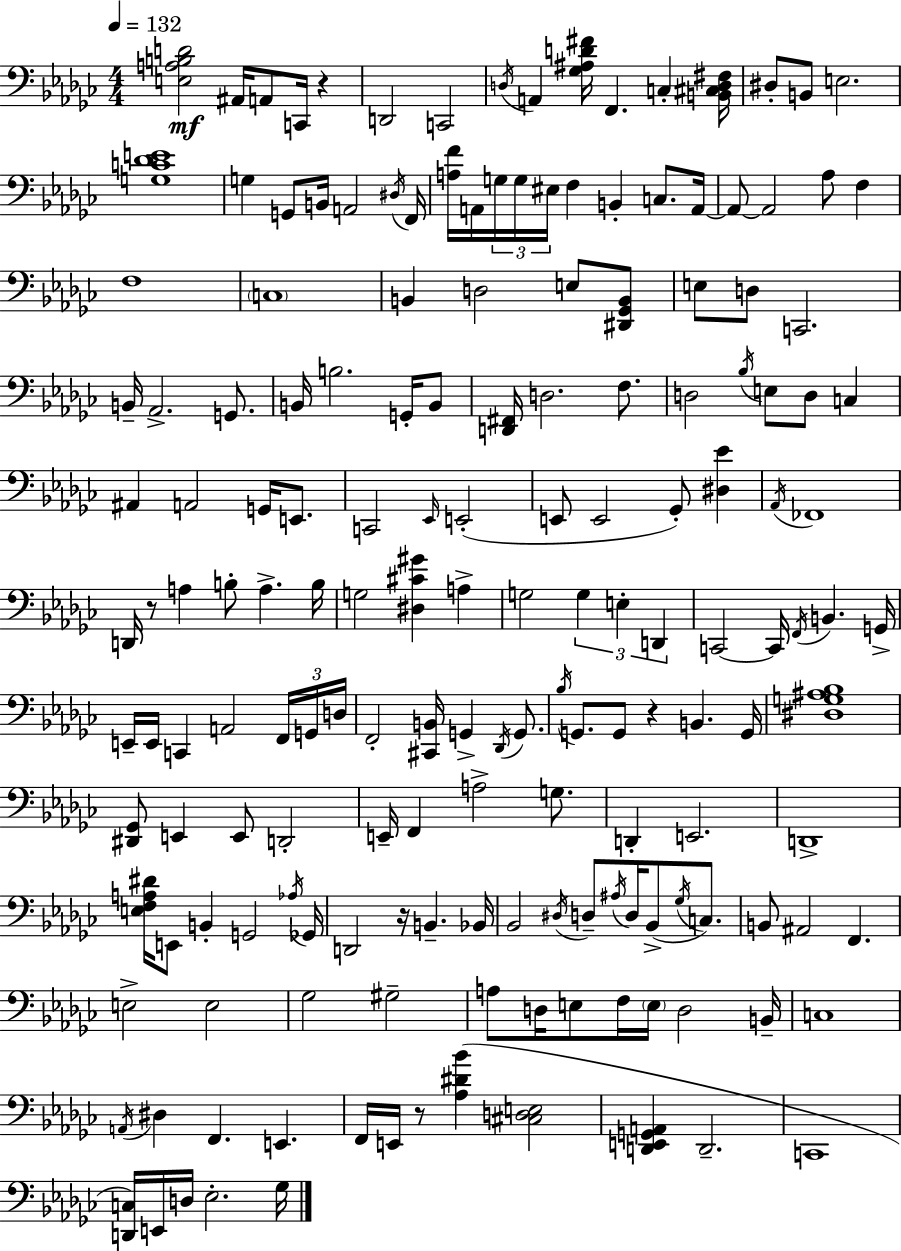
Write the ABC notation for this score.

X:1
T:
M:4/4
L:1/8
Q:1/4=132
K:Ebm clef=bass
!mf![=E,=A,=B,=D]4 ^A,,/2 =A,, =C,,/2 z2 | =D,,4 =C,,4 | {/=D,/2} =A,,2 [G,^A,=D^F]/2 =F,,3 .=C,2 [=B,,^C,=D,^F,]/2 | .^D, =B,, =E,6 |
[=G,=CD=E]8 | =G,2 =G,, =B,,/2 =A,,4 {/^D,/2} F,,/2 | [=A,F]/2 =A,,/2 (3=G,/2 =G,/2 ^E,/2 F,2 .=B,,2 =C,3/2 =A,,/2- | =A,,- =A,,4 _A, F,2 |
F,8 | =C,8 | =B,,2 =D,4 =E, [^D,,G,,=B,,] | =E, =D, =C,,6 |
!tenuto!=B,,/2 !accent!A,,6 =G,,3/2 | =B,,/2 =B,6 .=G,,/2 =B,, | [=D,,^F,,]/2 =D,6 =F,3/2 | =D,4 {/B,/2} =E, =D, =C,2 |
^A,,2 =A,,4 =G,,/2 =E,,3/2 | =C,,4 {E,,/2} (.=E,,4 | =E,, =E,,4 .G,,) [^D,_E]2 | {/A,,/2} _F,,8 |
=D,,/2 z =A,2 .=B, !accent!=A,3 =B,/2 | =G,4 [^D,^C^G]2 !accent!=A,2 | =G,4 (3=G,2 .=E,2 =D,,2 | =C,,4- =C,,/2 {/F,,/2} =B,,3 !accent!=G,,/2 |
!tenuto!=E,,/2 =E,,/2 =C,,2 =A,,4 (3F,,/2 =G,,/2 =D,/2 | .F,,4 [^C,,=B,,]/2 !accent!=G,,2 {/D,,/2} =G,,3/2 | {/B,/2} =G,,3/2 =G,, z2 =B,,3 =G,,/2 | [^D,=G,^A,B,]8 |
[^D,,G,,] =E,,2 =E,, .=D,,4 | !tenuto!=E,,/2 F,,2 !accent!=A,4 =G,3/2 | .=D,,2 =E,,6 | !accent!=D,,8 |
[=E,F,=A,^D]/2 =E,, .=B,,2 =G,,4 {/_A,/2} _G,,/2 | =D,,4 z/2 !tenuto!=B,,3 _B,,/2 | B,,4 {/^D,/2} !tenuto!=D, {/^A,/2} =D,/2 (!accent!B,, {/G,/2} =C,3/2) | =B,, ^A,,4 F,,3 |
!accent!=E,4 =E,4 | G,4 !tenuto!^G,4 | =A, =D,/2 =E, F,/2 =E,/2 =D,4 !tenuto!=B,,/2 | =C,8 |
{/=A,,/2} ^D,2 F,,3 =E,,3 | F,,/2 =E,,/2 z ([A,^DB]2 [^C,=D,=E,]4 | [=D,,=E,,=G,,=A,,]2 !tenuto!=D,,6 | =C,,8 |
[=D,,=C,]/2) =E,,/2 =D,/2 ._E,6 G,/2 |]